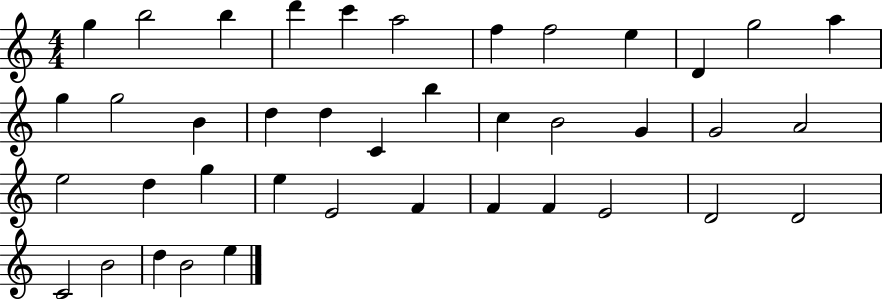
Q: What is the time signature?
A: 4/4